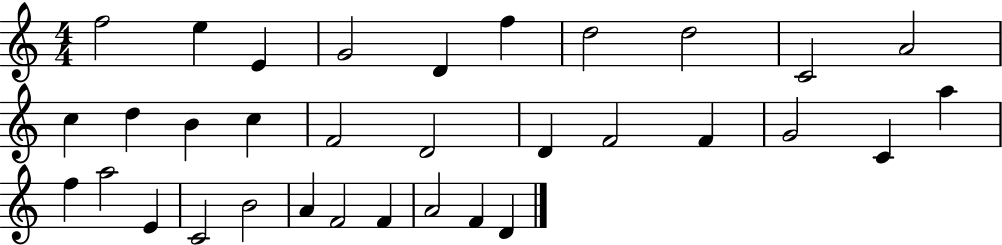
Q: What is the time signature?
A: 4/4